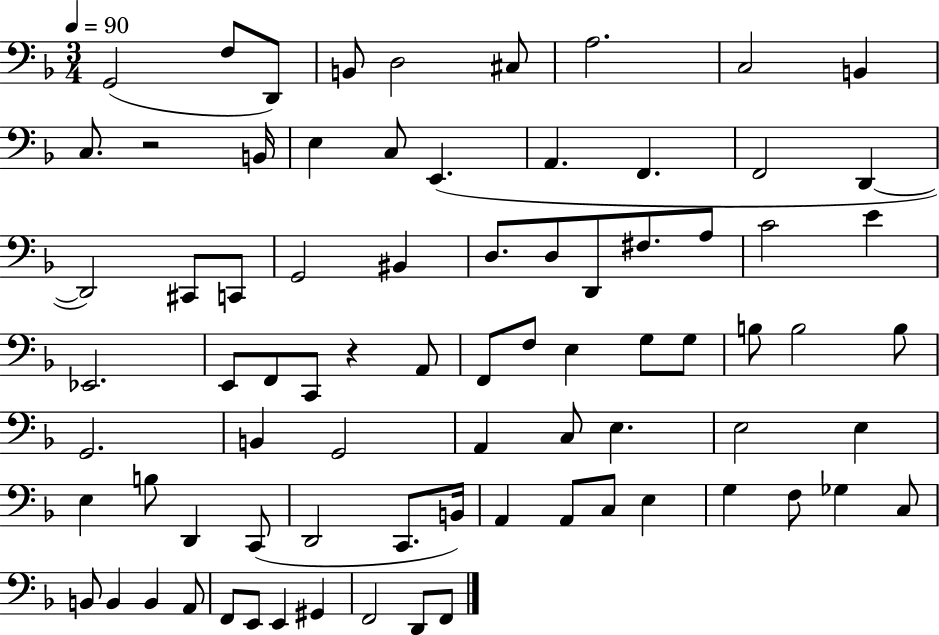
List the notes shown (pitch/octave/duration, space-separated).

G2/h F3/e D2/e B2/e D3/h C#3/e A3/h. C3/h B2/q C3/e. R/h B2/s E3/q C3/e E2/q. A2/q. F2/q. F2/h D2/q D2/h C#2/e C2/e G2/h B#2/q D3/e. D3/e D2/e F#3/e. A3/e C4/h E4/q Eb2/h. E2/e F2/e C2/e R/q A2/e F2/e F3/e E3/q G3/e G3/e B3/e B3/h B3/e G2/h. B2/q G2/h A2/q C3/e E3/q. E3/h E3/q E3/q B3/e D2/q C2/e D2/h C2/e. B2/s A2/q A2/e C3/e E3/q G3/q F3/e Gb3/q C3/e B2/e B2/q B2/q A2/e F2/e E2/e E2/q G#2/q F2/h D2/e F2/e